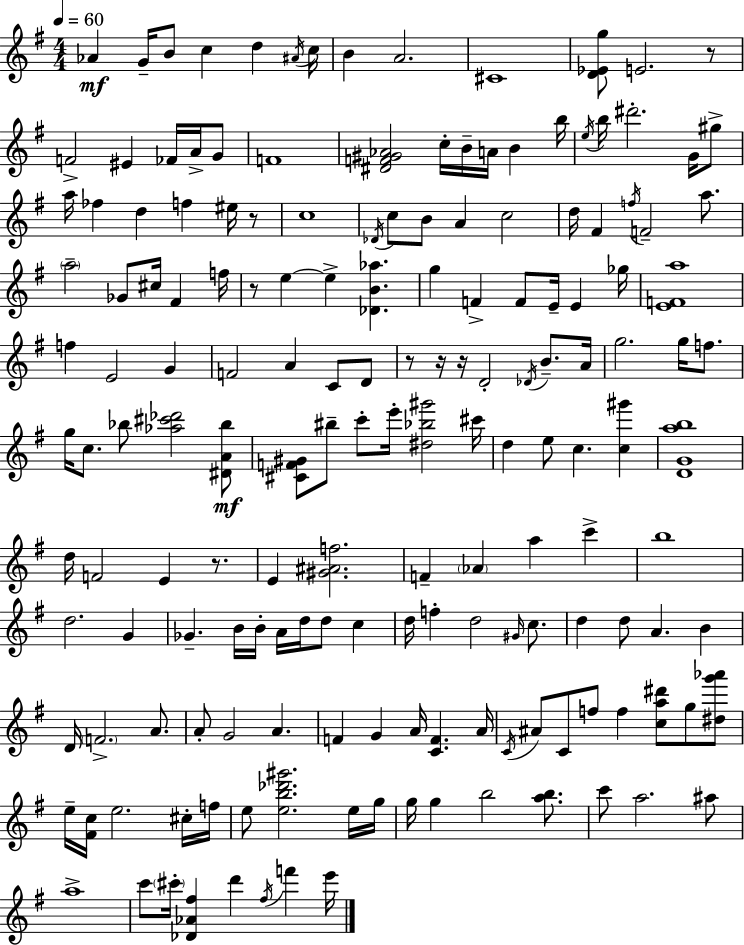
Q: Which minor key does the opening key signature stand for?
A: E minor